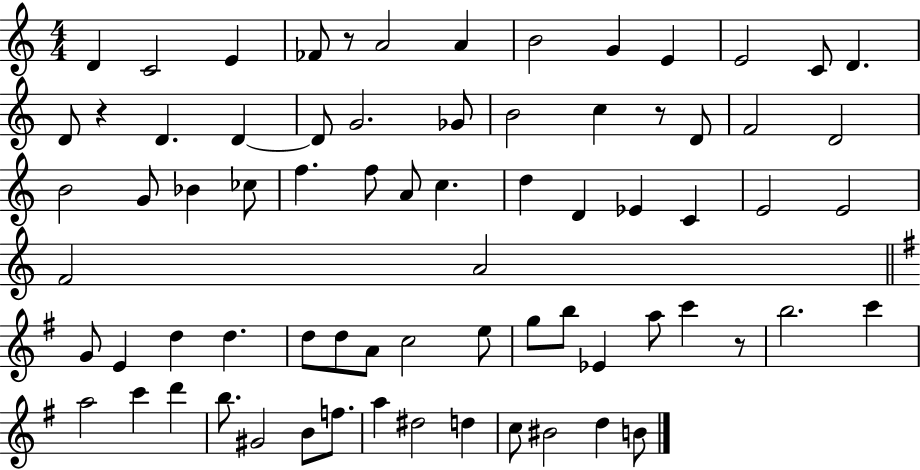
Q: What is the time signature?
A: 4/4